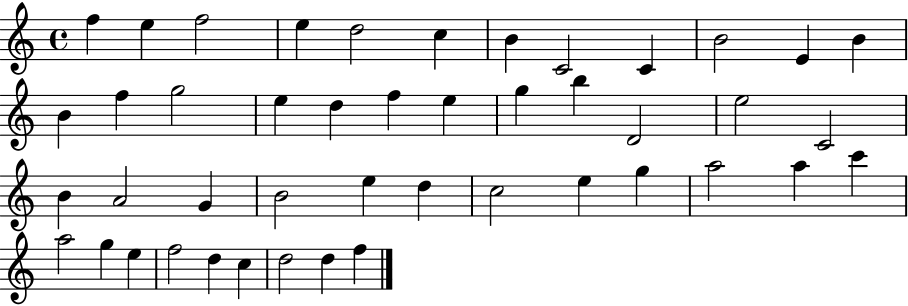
X:1
T:
M:C
L:1/8
K:C
f2 e2 f4 | e2 d4 c2 | B2 C4 C2 | B4 E2 B2 |
B2 f2 g4 | e2 d2 f2 e2 | g2 b2 D4 | e4 C4 |
B2 A4 G2 | B4 e2 d2 | c4 e2 g2 | a4 a2 c'2 |
a4 g2 e2 | f4 d2 c2 | d4 d2 f2 |]